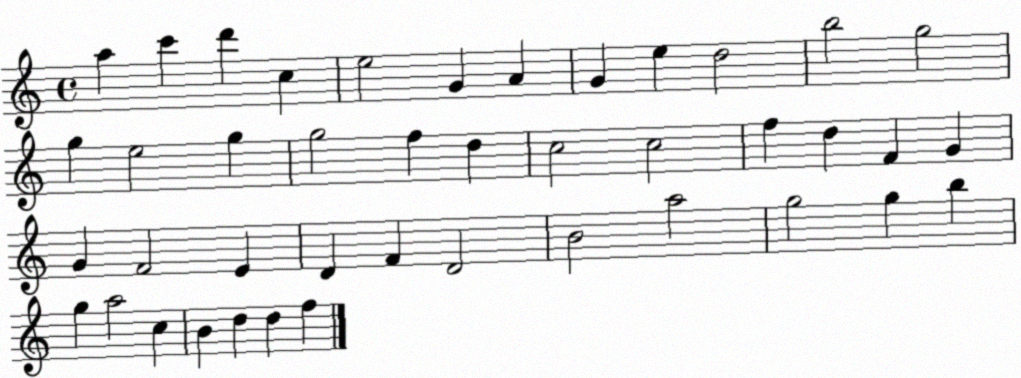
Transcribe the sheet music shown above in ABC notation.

X:1
T:
M:C
L:1/8
K:C
a2 c'2 d'2 c2 | e4 G2 A2 | G2 e2 d4 | b4 g4 |
g2 e4 g2 | g4 f2 d2 | c4 c4 | f2 d2 F2 G2 |
G2 F4 E2 | D2 F2 D4 | B4 a4 | g4 g2 b2 |
g2 a4 c2 | B2 d2 d2 f2 |]